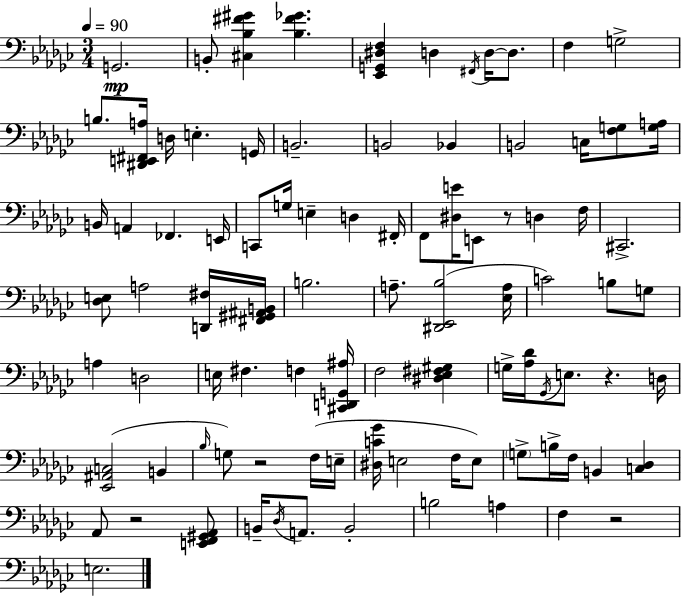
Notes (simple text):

G2/h. B2/e [C#3,Bb3,F#4,G#4]/q [Bb3,F#4,Gb4]/q. [Eb2,G2,D#3,F3]/q D3/q {F#2/s} D3/s D3/e. F3/q G3/h B3/e. [D#2,E2,F#2,A3]/s D3/s E3/q. G2/s B2/h. B2/h Bb2/q B2/h C3/s [F3,G3]/e [G3,A3]/s B2/s A2/q Fb2/q. E2/s C2/e G3/s E3/q D3/q F#2/s F2/e [D#3,E4]/s E2/e R/e D3/q F3/s C#2/h. [Db3,E3]/e A3/h [D2,F#3]/s [F#2,G#2,A#2,B2]/s B3/h. A3/e. [D#2,Eb2,Bb3]/h [Eb3,A3]/s C4/h B3/e G3/e A3/q D3/h E3/s F#3/q. F3/q [C#2,D2,G2,A#3]/s F3/h [D#3,Eb3,F#3,G#3]/q G3/s [Ab3,Db4]/s {Gb2/s} E3/e. R/q. D3/s [Eb2,A#2,C3]/h B2/q {Bb3/s} G3/e R/h F3/s E3/s [D#3,C4,Gb4]/s E3/h F3/s E3/e G3/e B3/s F3/s B2/q [C3,Db3]/q Ab2/e R/h [E2,F2,G#2,Ab2]/e B2/s {Db3/s} A2/e. B2/h B3/h A3/q F3/q R/h E3/h.